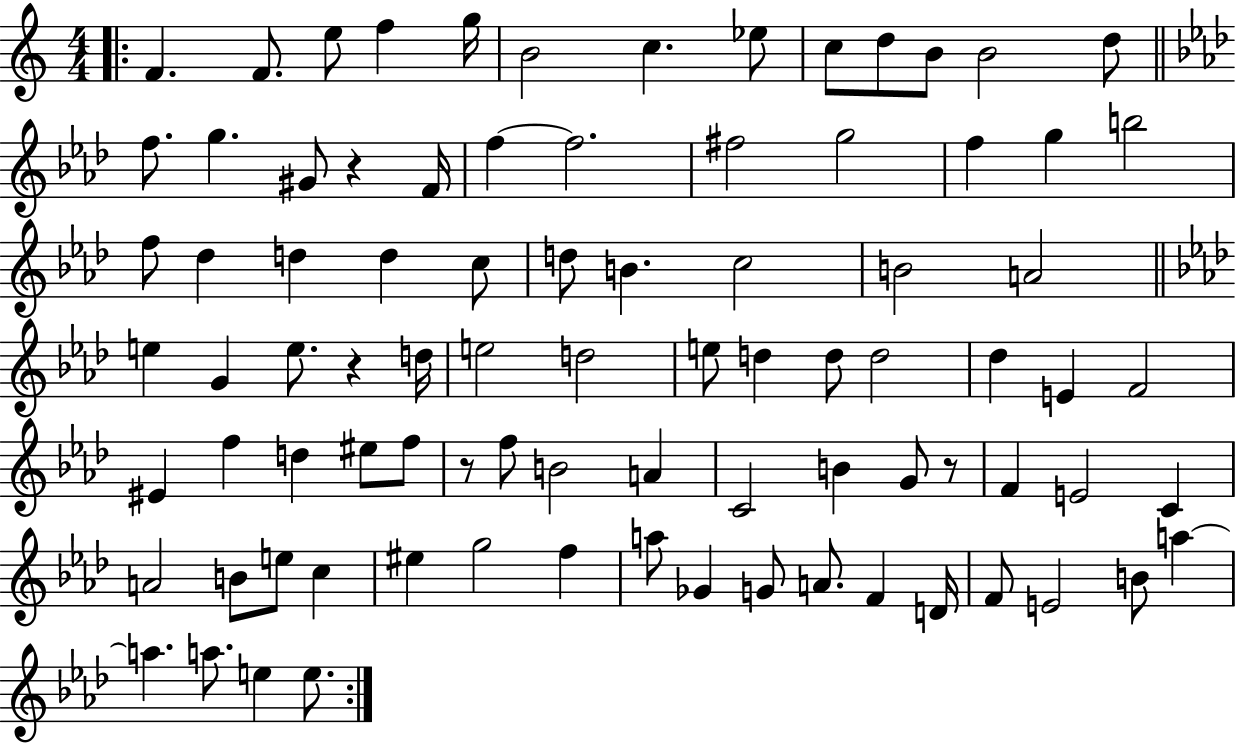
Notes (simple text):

F4/q. F4/e. E5/e F5/q G5/s B4/h C5/q. Eb5/e C5/e D5/e B4/e B4/h D5/e F5/e. G5/q. G#4/e R/q F4/s F5/q F5/h. F#5/h G5/h F5/q G5/q B5/h F5/e Db5/q D5/q D5/q C5/e D5/e B4/q. C5/h B4/h A4/h E5/q G4/q E5/e. R/q D5/s E5/h D5/h E5/e D5/q D5/e D5/h Db5/q E4/q F4/h E#4/q F5/q D5/q E#5/e F5/e R/e F5/e B4/h A4/q C4/h B4/q G4/e R/e F4/q E4/h C4/q A4/h B4/e E5/e C5/q E#5/q G5/h F5/q A5/e Gb4/q G4/e A4/e. F4/q D4/s F4/e E4/h B4/e A5/q A5/q. A5/e. E5/q E5/e.